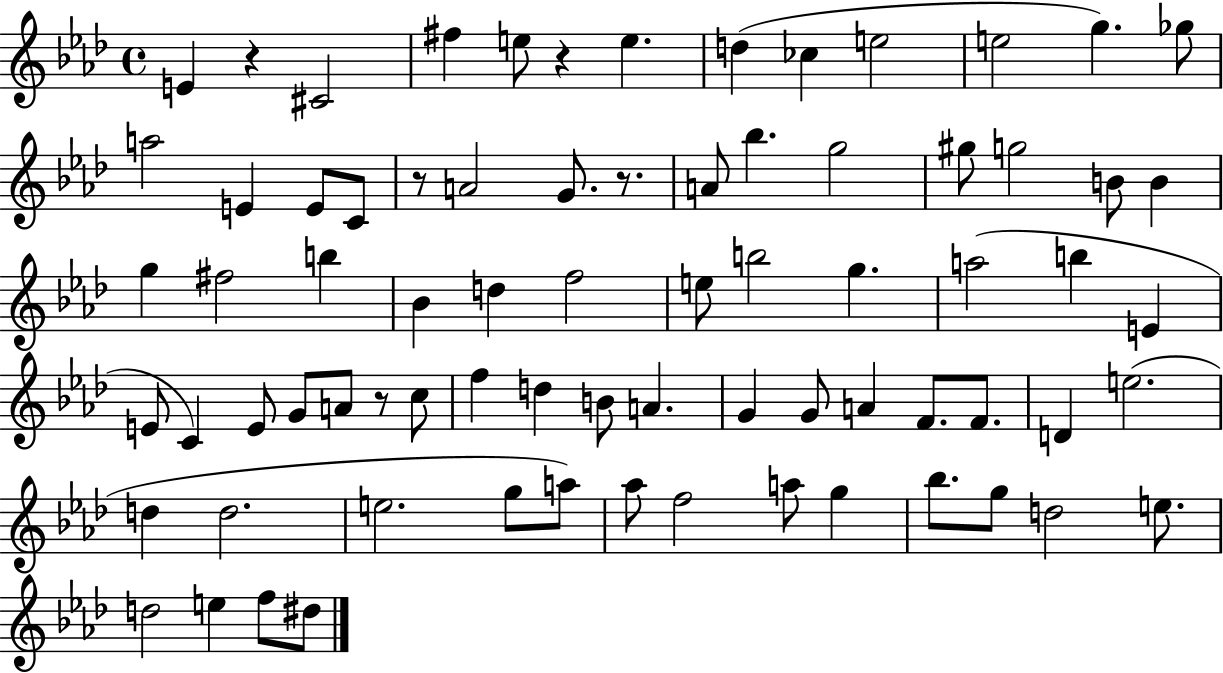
E4/q R/q C#4/h F#5/q E5/e R/q E5/q. D5/q Cb5/q E5/h E5/h G5/q. Gb5/e A5/h E4/q E4/e C4/e R/e A4/h G4/e. R/e. A4/e Bb5/q. G5/h G#5/e G5/h B4/e B4/q G5/q F#5/h B5/q Bb4/q D5/q F5/h E5/e B5/h G5/q. A5/h B5/q E4/q E4/e C4/q E4/e G4/e A4/e R/e C5/e F5/q D5/q B4/e A4/q. G4/q G4/e A4/q F4/e. F4/e. D4/q E5/h. D5/q D5/h. E5/h. G5/e A5/e Ab5/e F5/h A5/e G5/q Bb5/e. G5/e D5/h E5/e. D5/h E5/q F5/e D#5/e